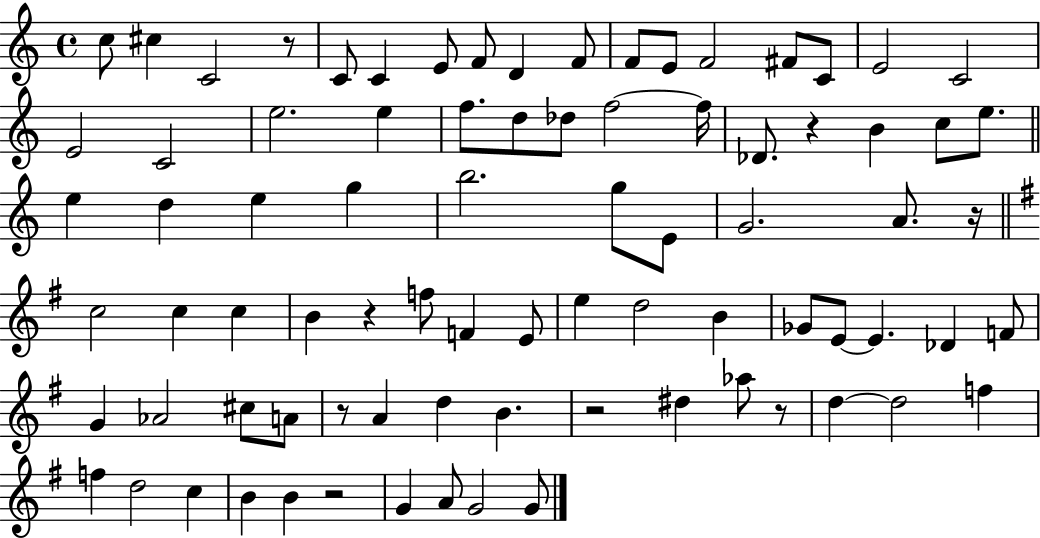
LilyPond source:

{
  \clef treble
  \time 4/4
  \defaultTimeSignature
  \key c \major
  c''8 cis''4 c'2 r8 | c'8 c'4 e'8 f'8 d'4 f'8 | f'8 e'8 f'2 fis'8 c'8 | e'2 c'2 | \break e'2 c'2 | e''2. e''4 | f''8. d''8 des''8 f''2~ f''16 | des'8. r4 b'4 c''8 e''8. | \break \bar "||" \break \key c \major e''4 d''4 e''4 g''4 | b''2. g''8 e'8 | g'2. a'8. r16 | \bar "||" \break \key e \minor c''2 c''4 c''4 | b'4 r4 f''8 f'4 e'8 | e''4 d''2 b'4 | ges'8 e'8~ e'4. des'4 f'8 | \break g'4 aes'2 cis''8 a'8 | r8 a'4 d''4 b'4. | r2 dis''4 aes''8 r8 | d''4~ d''2 f''4 | \break f''4 d''2 c''4 | b'4 b'4 r2 | g'4 a'8 g'2 g'8 | \bar "|."
}